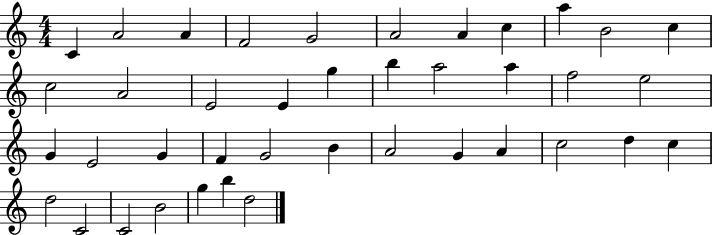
C4/q A4/h A4/q F4/h G4/h A4/h A4/q C5/q A5/q B4/h C5/q C5/h A4/h E4/h E4/q G5/q B5/q A5/h A5/q F5/h E5/h G4/q E4/h G4/q F4/q G4/h B4/q A4/h G4/q A4/q C5/h D5/q C5/q D5/h C4/h C4/h B4/h G5/q B5/q D5/h